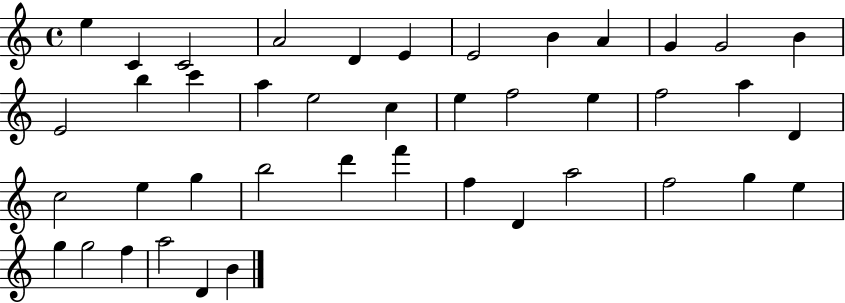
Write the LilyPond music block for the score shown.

{
  \clef treble
  \time 4/4
  \defaultTimeSignature
  \key c \major
  e''4 c'4 c'2 | a'2 d'4 e'4 | e'2 b'4 a'4 | g'4 g'2 b'4 | \break e'2 b''4 c'''4 | a''4 e''2 c''4 | e''4 f''2 e''4 | f''2 a''4 d'4 | \break c''2 e''4 g''4 | b''2 d'''4 f'''4 | f''4 d'4 a''2 | f''2 g''4 e''4 | \break g''4 g''2 f''4 | a''2 d'4 b'4 | \bar "|."
}